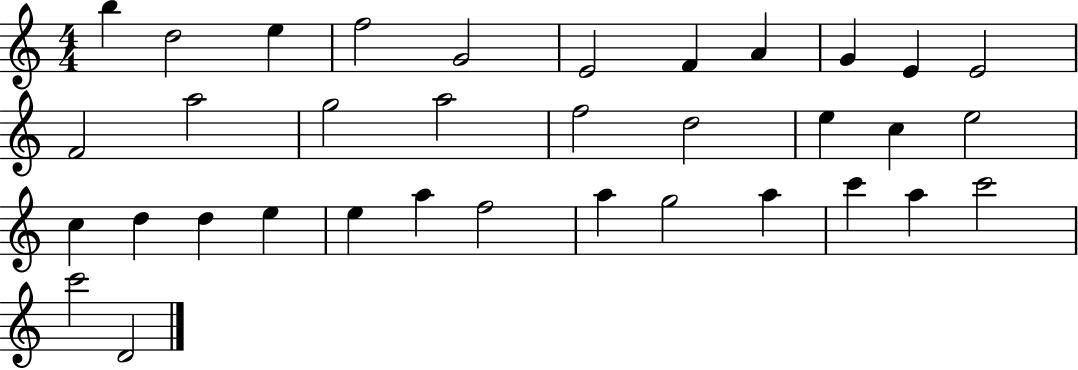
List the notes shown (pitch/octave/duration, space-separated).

B5/q D5/h E5/q F5/h G4/h E4/h F4/q A4/q G4/q E4/q E4/h F4/h A5/h G5/h A5/h F5/h D5/h E5/q C5/q E5/h C5/q D5/q D5/q E5/q E5/q A5/q F5/h A5/q G5/h A5/q C6/q A5/q C6/h C6/h D4/h